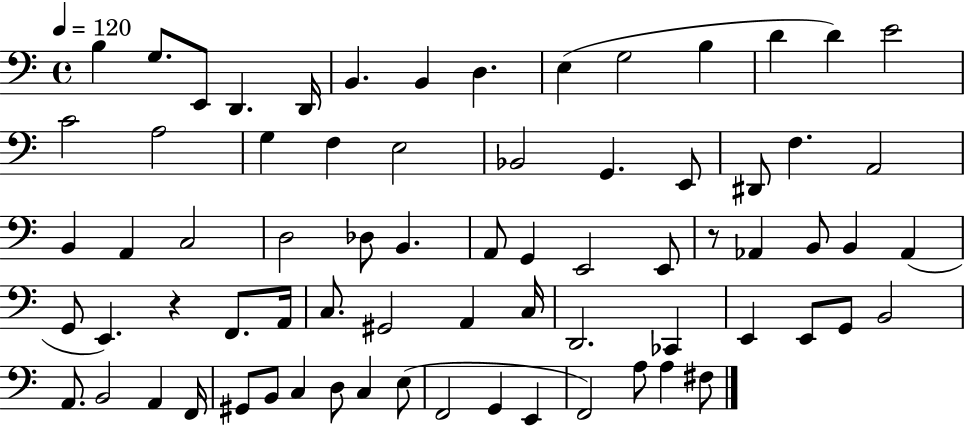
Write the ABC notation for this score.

X:1
T:
M:C
L:1/8
Q:1/4=120
K:C clef=bass
B,2 G,3/2 E,, D,,3 D,,/2 | B,,3 B,,2 D,3 | (E,2 G,4 B,2 | D2 D2) E4 |
C4 A,4 | G,2 F,2 E,4 | _B,,4 G,,3 E,, | ^D,, F,3 A,,4 |
B,,2 A,,2 C,4 | D,4 _D, B,,3 | A,, G,,2 E,,4 E,, | z _A,,2 B,, B,,2 (_A,,2 |
G,, E,,3) z2 F,,3/2 A,,/2 | C,3/2 ^G,,4 A,,2 C,/2 | D,,6 _C,,2 | E,,2 E,, G,, B,,4 |
A,,3/2 B,,4 A,,2 F,,/2 | ^G,, B,, C,2 D, C,2 (E, | F,,4 G,,2 E,,2 | F,,4) A, A,2 ^F, |]